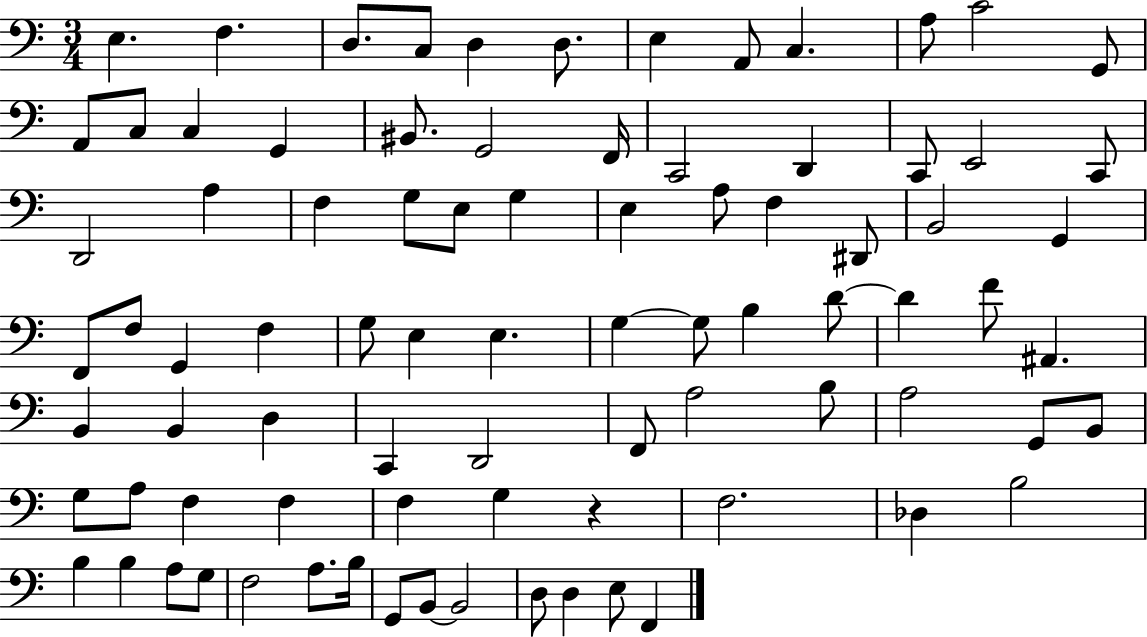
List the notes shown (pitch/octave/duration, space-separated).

E3/q. F3/q. D3/e. C3/e D3/q D3/e. E3/q A2/e C3/q. A3/e C4/h G2/e A2/e C3/e C3/q G2/q B#2/e. G2/h F2/s C2/h D2/q C2/e E2/h C2/e D2/h A3/q F3/q G3/e E3/e G3/q E3/q A3/e F3/q D#2/e B2/h G2/q F2/e F3/e G2/q F3/q G3/e E3/q E3/q. G3/q G3/e B3/q D4/e D4/q F4/e A#2/q. B2/q B2/q D3/q C2/q D2/h F2/e A3/h B3/e A3/h G2/e B2/e G3/e A3/e F3/q F3/q F3/q G3/q R/q F3/h. Db3/q B3/h B3/q B3/q A3/e G3/e F3/h A3/e. B3/s G2/e B2/e B2/h D3/e D3/q E3/e F2/q